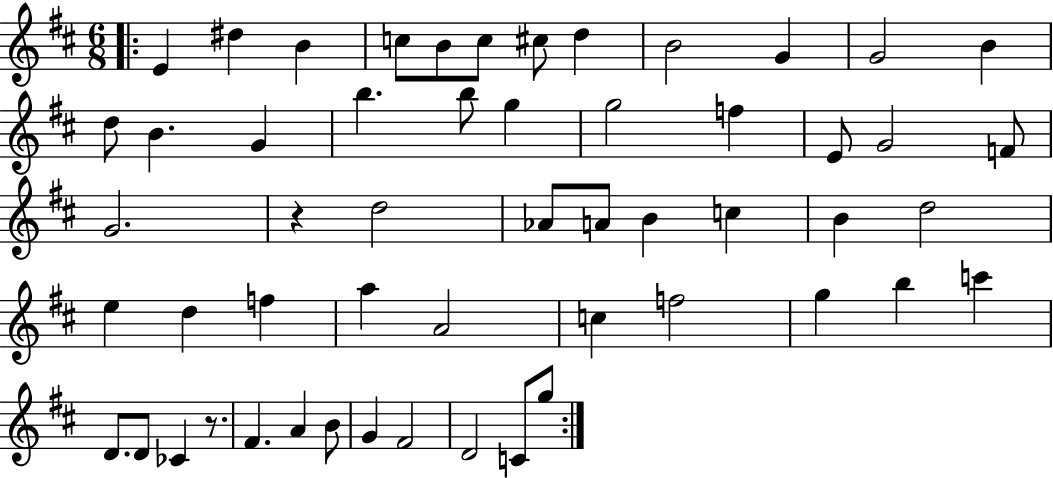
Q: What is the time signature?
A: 6/8